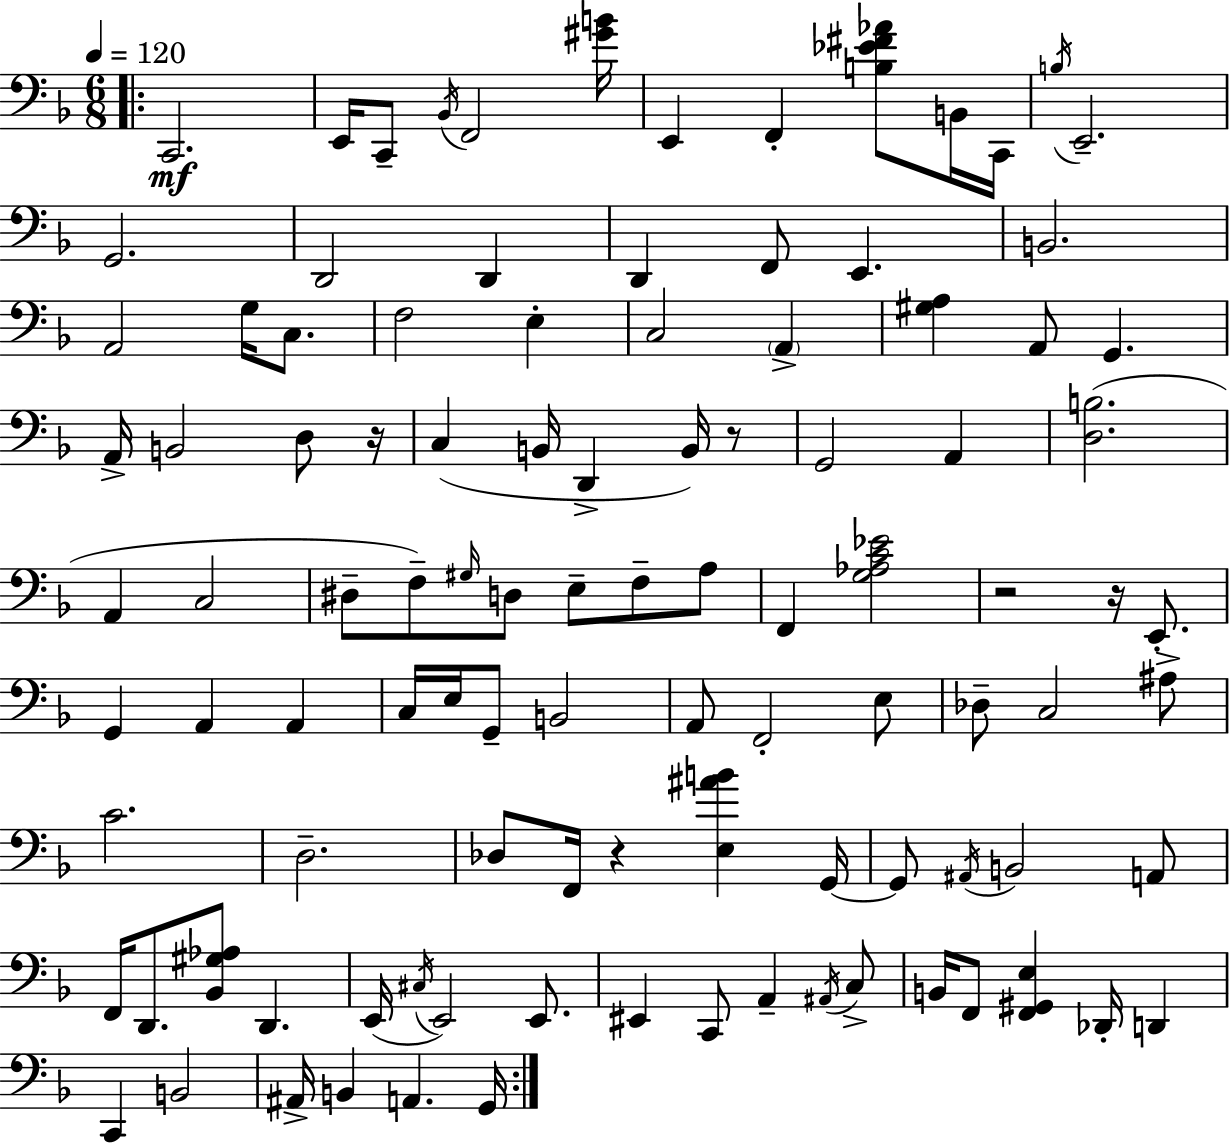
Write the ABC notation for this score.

X:1
T:
M:6/8
L:1/8
Q:1/4=120
K:F clef=bass
|: !mf!C,,6 | E,,/2 !tenuto!C,, {/B,,/2} F,,4 [^G=B]/2 | E,,2 .F,,2 [=B,_E^F_A] =B,,/2 C,,/2 | {/=B,/2} !tenuto!E,,6 |
G,,6 | D,,4 D,,2 | D,,2 F,, E,,3 | =B,,6 |
A,,4 G,/2 C,3/2 | F,4 .E,2 | C,4 !accent!A,,2 | [^G,A,]2 A,, =G,,3 |
!accent!A,,/2 =B,,4 D, z/2 | (C,2 =B,,/2 !accent!D,,2 =B,,/2) z | G,,4 A,,2 | ([D,=B,]6 |
A,,2 C,4 | !tenuto!^D, !tenuto!F,) {^G,/2} =D, !tenuto!E, !tenuto!F, A, | F,,2 [G,_A,C_E]4 | z4 z/2 .E,,3/2 |
G,,2 A,,2 A,,2 | C,/2 E,/2 !tenuto!G,, =B,,4 | A,, .F,,4 E, | !tenuto!_D, C,4 !accent!^A, |
C6 | !tenuto!D,6 | _D, F,,/2 z2 [E,^A=B]2 G,,/2- | G,, {/^A,,/2} =B,,4 =A,, |
F,,/2 D,,3/2 [B,,^G,_A,] D,,3 | (E,,/2 {/^C,/2} E,,4) E,,3/2 | ^E,,2 C,, !tenuto!A,,2 {/^A,,/2} !accent!C, | =B,,/2 F,, [F,,^G,,E,]2 ._D,,/2 =D,,2 |
C,,2 =B,,4 | !accent!^A,,/2 =B,,2 =A,,3 G,,/2 :|